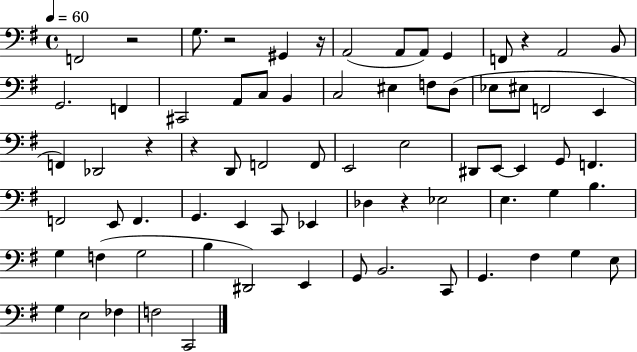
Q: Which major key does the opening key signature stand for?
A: G major